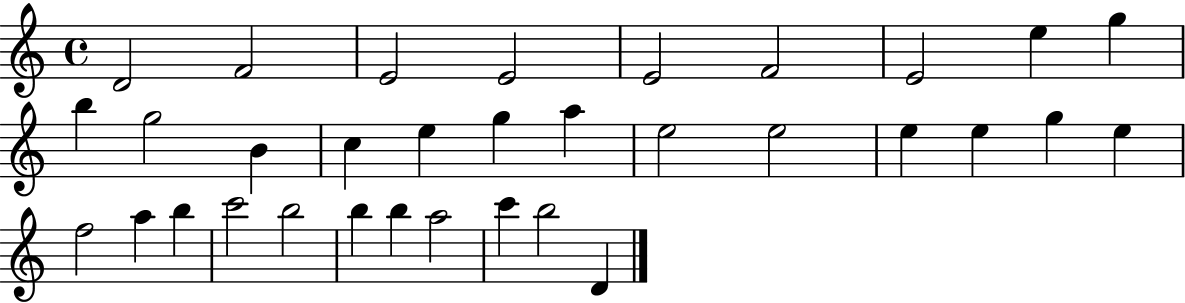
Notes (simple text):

D4/h F4/h E4/h E4/h E4/h F4/h E4/h E5/q G5/q B5/q G5/h B4/q C5/q E5/q G5/q A5/q E5/h E5/h E5/q E5/q G5/q E5/q F5/h A5/q B5/q C6/h B5/h B5/q B5/q A5/h C6/q B5/h D4/q